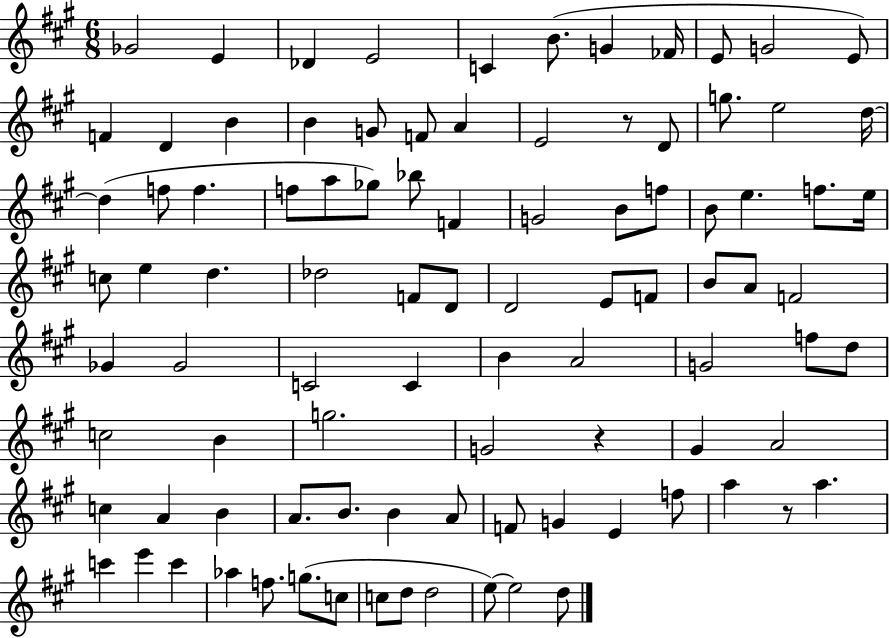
{
  \clef treble
  \numericTimeSignature
  \time 6/8
  \key a \major
  ges'2 e'4 | des'4 e'2 | c'4 b'8.( g'4 fes'16 | e'8 g'2 e'8) | \break f'4 d'4 b'4 | b'4 g'8 f'8 a'4 | e'2 r8 d'8 | g''8. e''2 d''16~ | \break d''4( f''8 f''4. | f''8 a''8 ges''8) bes''8 f'4 | g'2 b'8 f''8 | b'8 e''4. f''8. e''16 | \break c''8 e''4 d''4. | des''2 f'8 d'8 | d'2 e'8 f'8 | b'8 a'8 f'2 | \break ges'4 ges'2 | c'2 c'4 | b'4 a'2 | g'2 f''8 d''8 | \break c''2 b'4 | g''2. | g'2 r4 | gis'4 a'2 | \break c''4 a'4 b'4 | a'8. b'8. b'4 a'8 | f'8 g'4 e'4 f''8 | a''4 r8 a''4. | \break c'''4 e'''4 c'''4 | aes''4 f''8. g''8.( c''8 | c''8 d''8 d''2 | e''8~) e''2 d''8 | \break \bar "|."
}